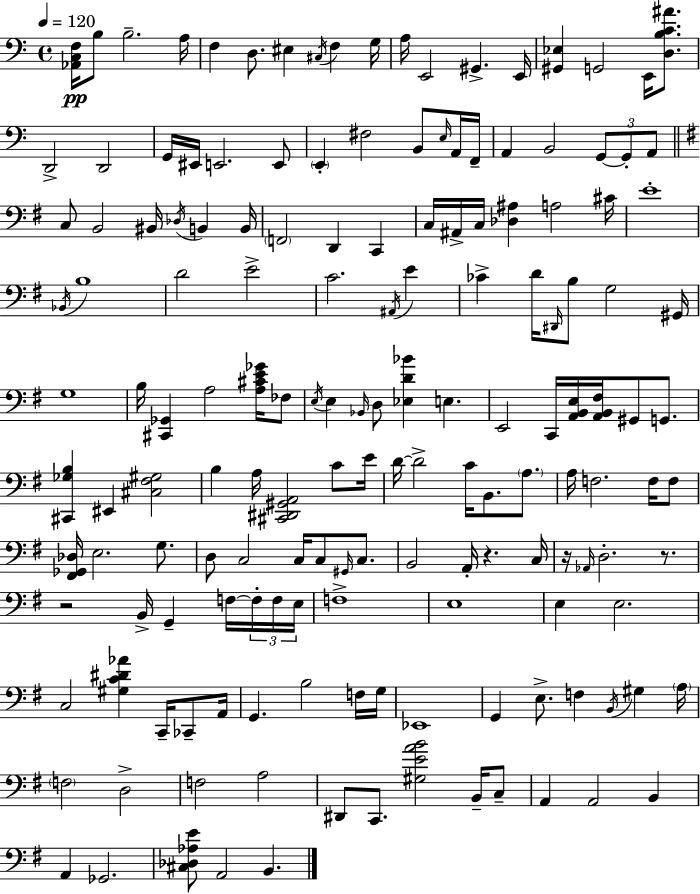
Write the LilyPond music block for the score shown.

{
  \clef bass
  \time 4/4
  \defaultTimeSignature
  \key a \minor
  \tempo 4 = 120
  <aes, c f>16\pp b8 b2.-- a16 | f4 d8. eis4 \acciaccatura { cis16 } f4 g16 | a16 e,2 gis,4.-> e,16 | <gis, ees>4 g,2 e,16 <d b c' ais'>8. | \break d,2-> d,2 | g,16 eis,16 e,2. e,8 | \parenthesize e,4-. fis2 b,8 \grace { e16 } a,16 f,16-- | a,4 b,2 \tuplet 3/2 { g,8~ g,8-. a,8 } | \break \bar "||" \break \key g \major c8 b,2 bis,16 \acciaccatura { des16 } b,4 b,16 | \parenthesize f,2 d,4 c,4 | c16 ais,16-> c16 <des ais>4 a2 cis'16 | e'1-. | \break \acciaccatura { bes,16 } b1 | d'2 e'2-> | c'2. \acciaccatura { ais,16 } e'4 | ces'4-> d'16 \grace { dis,16 } b8 g2 gis,16 | \break g1 | b16 <cis, ges,>4 a2 <a cis' e' ges'>16 fes8 | \acciaccatura { e16 } e4 \grace { bes,16 } d8 <ees d' bes'>4 e4. | e,2 c,16 <a, b, e>16 <a, b, fis>16 gis,8 g,8. | \break <cis, ges b>4 eis,4 <cis fis gis>2 | b4 a16 <cis, dis, gis, a,>2 c'8 e'16 | d'16~ d'2-> c'16 b,8. \parenthesize a8. | a16 f2. f16 f8 | \break <fis, ges, des>16 e2. g8. | d8 c2 c16 c8 \grace { gis,16 } c8. | b,2 a,16-. r4. c16 | r16 \grace { aes,16 } d2.-. r8. | \break r2 b,16-> g,4-- f16~ \tuplet 3/2 { f16-. f16 e16 } | f1-> | e1 | e4 e2. | \break c2 <gis c' dis' aes'>4 c,16-- ces,8-- a,16 | g,4. b2 f16 g16 | ees,1 | g,4 e8.-> f4 \acciaccatura { b,16 } gis4 \parenthesize a16 | \break \parenthesize f2 d2-> | f2 a2 | dis,8 c,8. <gis e' a' b'>2 b,16-- c8-- | a,4 a,2 b,4 | \break a,4 ges,2. | <cis des aes e'>8 a,2 b,4. | \bar "|."
}